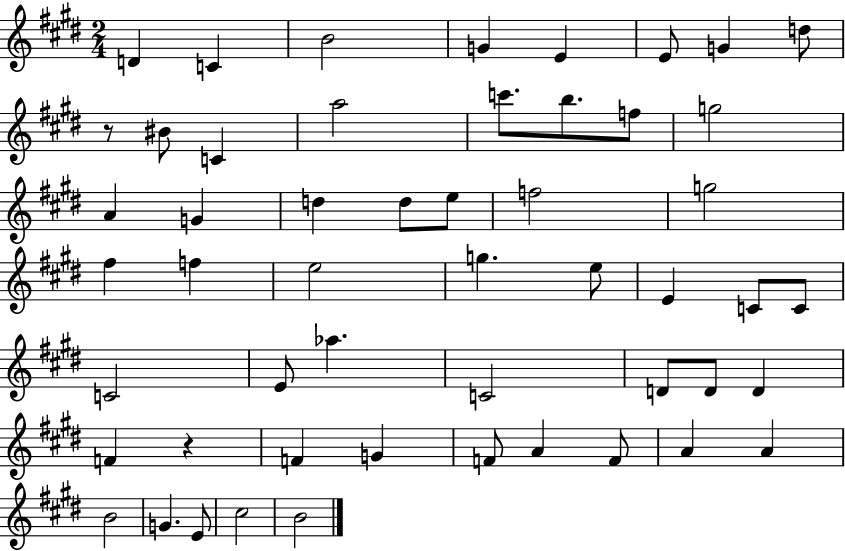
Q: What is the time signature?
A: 2/4